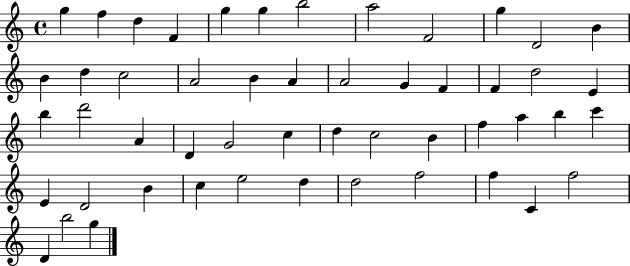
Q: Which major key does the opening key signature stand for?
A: C major